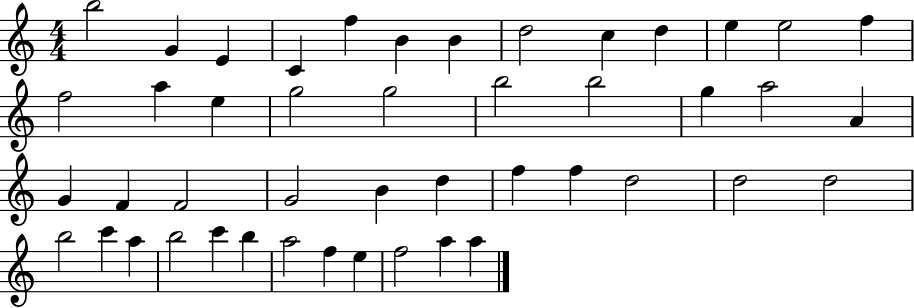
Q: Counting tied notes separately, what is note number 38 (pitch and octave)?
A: B5